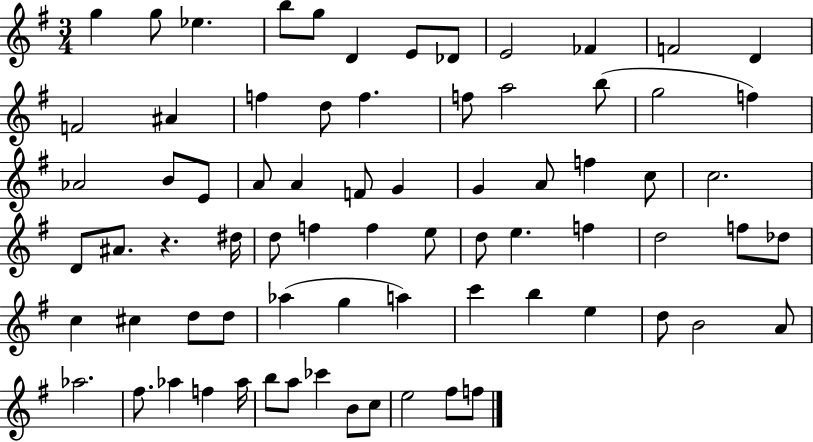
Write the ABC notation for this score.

X:1
T:
M:3/4
L:1/8
K:G
g2 g _e3 | b g D2 E _D | E4 _F2 | =F4 D2 |
=F4 ^A2 | =f2 d =f3 | =f a4 (b | g4 =f2) |
_A4 B E | A A2 =F G2 | G2 A =f2 c | c6 |
D ^A3/2 z3 ^d/2 | d =f2 =f2 e | d e3 =f2 | d4 =f _d |
c2 ^c2 d d | (_a2 g2 =a2) | c'2 b2 e2 | d B4 A |
_a6 | f3/2 _a2 =f2 _a/2 | b a _c'2 B =c | e4 f =f |]